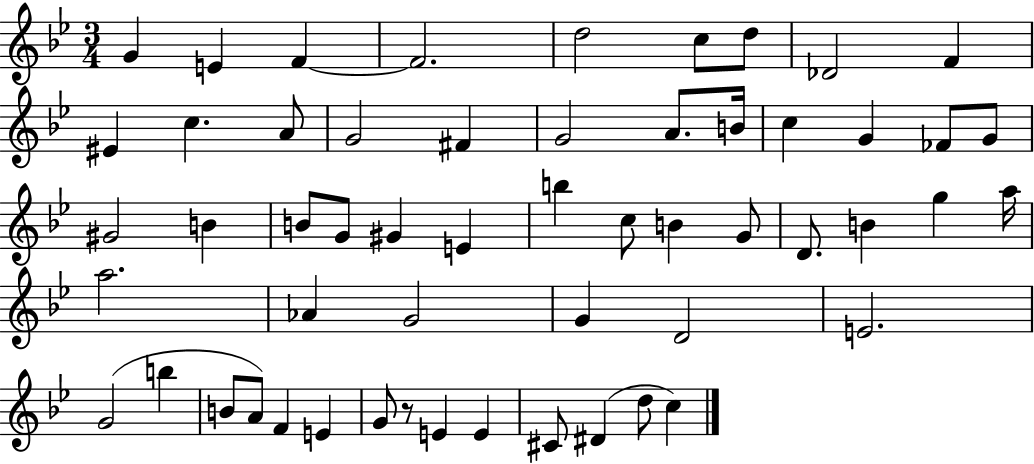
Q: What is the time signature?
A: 3/4